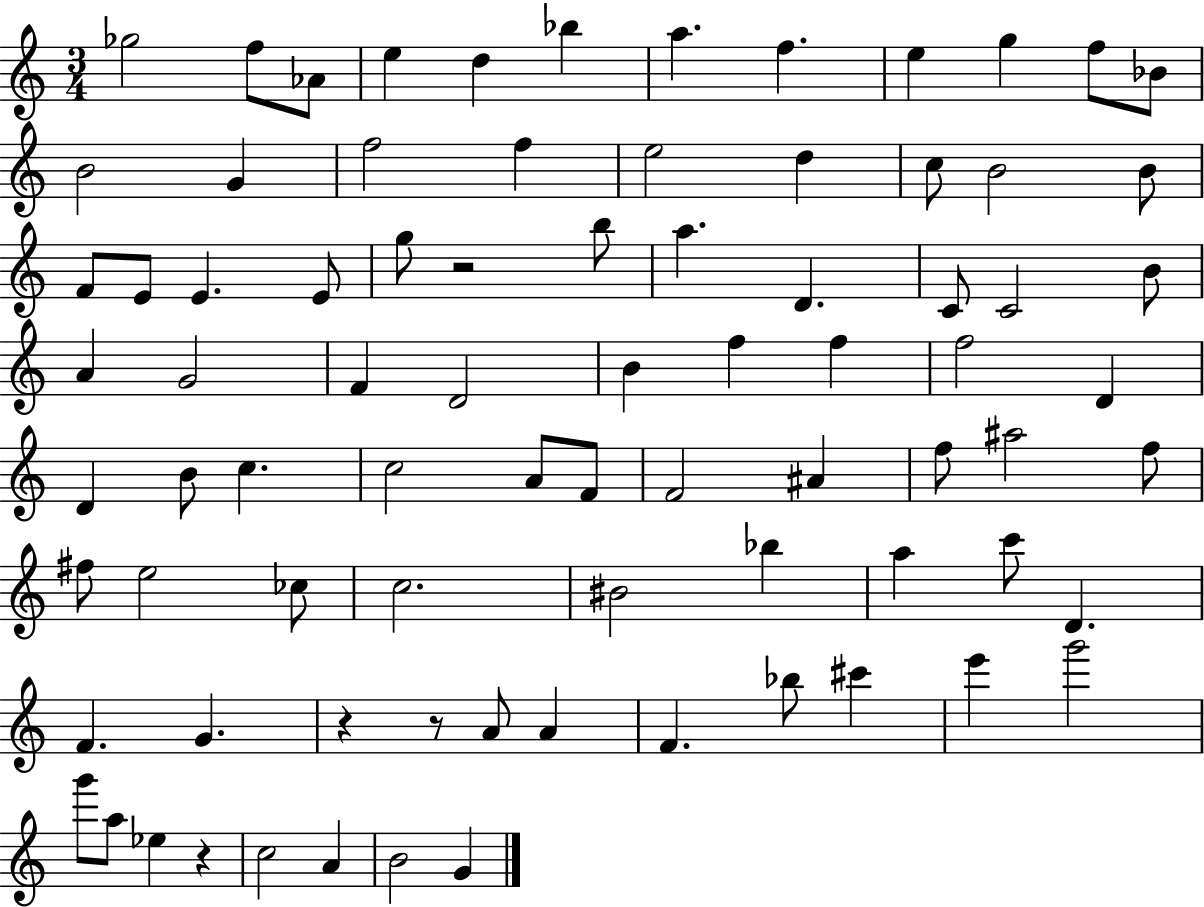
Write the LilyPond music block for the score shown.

{
  \clef treble
  \numericTimeSignature
  \time 3/4
  \key c \major
  ges''2 f''8 aes'8 | e''4 d''4 bes''4 | a''4. f''4. | e''4 g''4 f''8 bes'8 | \break b'2 g'4 | f''2 f''4 | e''2 d''4 | c''8 b'2 b'8 | \break f'8 e'8 e'4. e'8 | g''8 r2 b''8 | a''4. d'4. | c'8 c'2 b'8 | \break a'4 g'2 | f'4 d'2 | b'4 f''4 f''4 | f''2 d'4 | \break d'4 b'8 c''4. | c''2 a'8 f'8 | f'2 ais'4 | f''8 ais''2 f''8 | \break fis''8 e''2 ces''8 | c''2. | bis'2 bes''4 | a''4 c'''8 d'4. | \break f'4. g'4. | r4 r8 a'8 a'4 | f'4. bes''8 cis'''4 | e'''4 g'''2 | \break g'''8 a''8 ees''4 r4 | c''2 a'4 | b'2 g'4 | \bar "|."
}